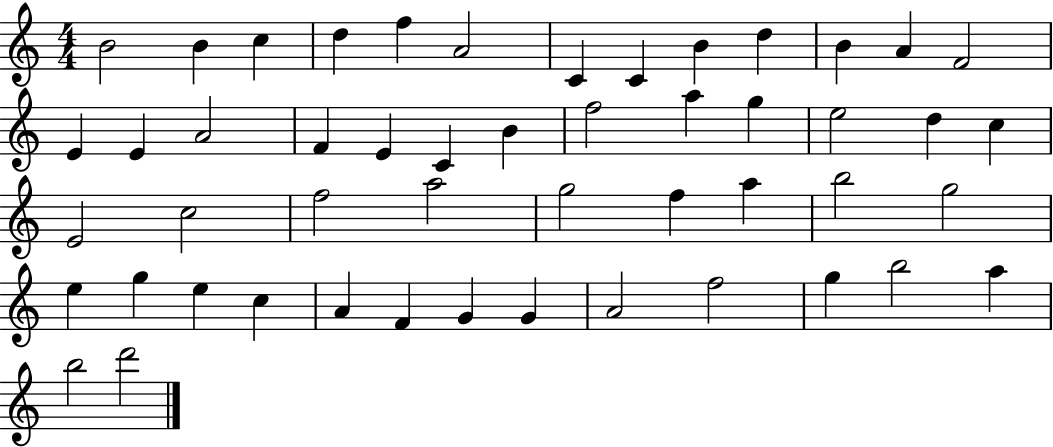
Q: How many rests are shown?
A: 0